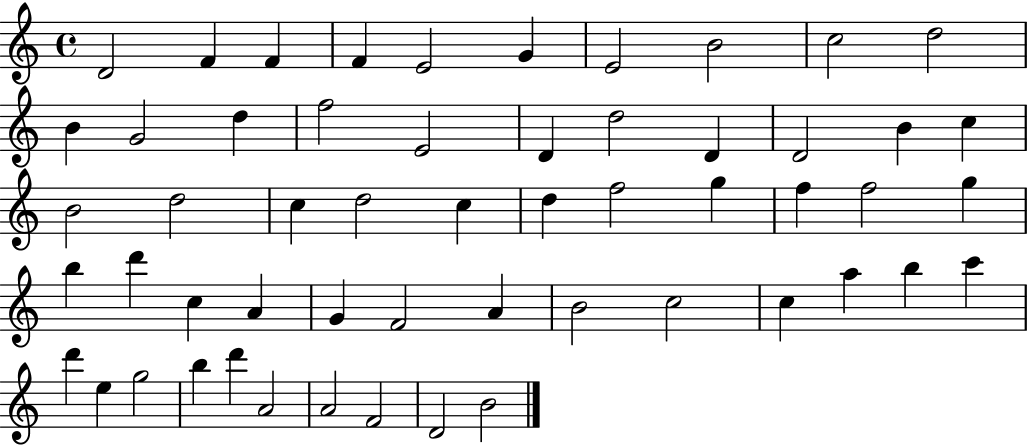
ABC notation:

X:1
T:
M:C
L:1/8
K:C
D4 F2 F2 | F2 E4 G2 | E4 B4 | c4 d4 |
B2 G4 d2 | f4 E4 | D2 d4 D2 | D4 B2 c2 |
B4 d4 | c2 d4 c2 | d2 f4 g2 | f2 f4 g2 |
b2 d'2 c2 A2 | G2 F4 A2 | B4 c4 | c2 a2 b2 c'2 |
d'2 e2 g4 | b2 d'2 A4 | A4 F4 | D4 B4 |]